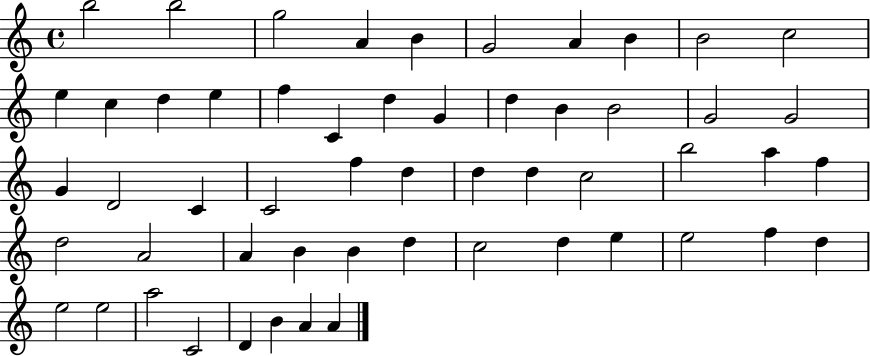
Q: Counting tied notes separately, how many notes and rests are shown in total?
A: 55